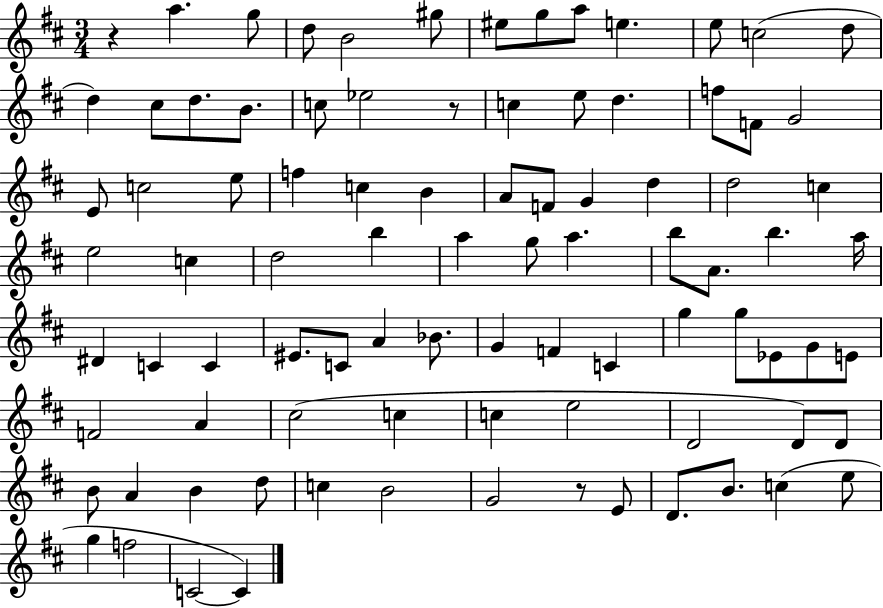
{
  \clef treble
  \numericTimeSignature
  \time 3/4
  \key d \major
  r4 a''4. g''8 | d''8 b'2 gis''8 | eis''8 g''8 a''8 e''4. | e''8 c''2( d''8 | \break d''4) cis''8 d''8. b'8. | c''8 ees''2 r8 | c''4 e''8 d''4. | f''8 f'8 g'2 | \break e'8 c''2 e''8 | f''4 c''4 b'4 | a'8 f'8 g'4 d''4 | d''2 c''4 | \break e''2 c''4 | d''2 b''4 | a''4 g''8 a''4. | b''8 a'8. b''4. a''16 | \break dis'4 c'4 c'4 | eis'8. c'8 a'4 bes'8. | g'4 f'4 c'4 | g''4 g''8 ees'8 g'8 e'8 | \break f'2 a'4 | cis''2( c''4 | c''4 e''2 | d'2 d'8) d'8 | \break b'8 a'4 b'4 d''8 | c''4 b'2 | g'2 r8 e'8 | d'8. b'8. c''4( e''8 | \break g''4 f''2 | c'2~ c'4) | \bar "|."
}